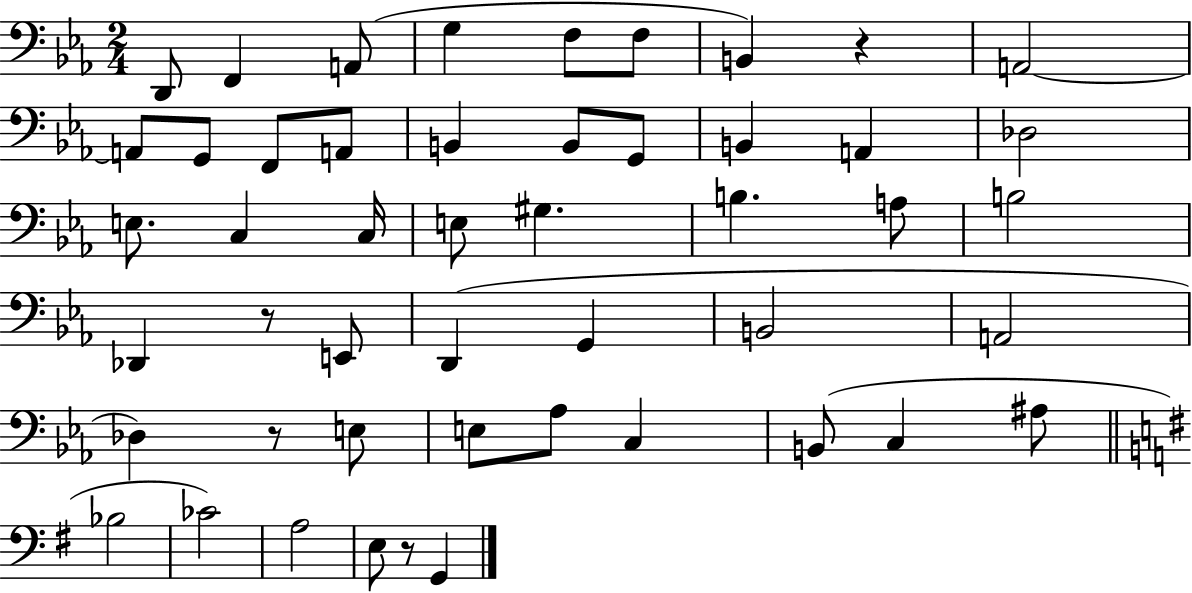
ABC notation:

X:1
T:
M:2/4
L:1/8
K:Eb clef=bass
D,, F,,2 (=A,, | G,2 F, F, | =B,,2) z2 | =A,,4- |
=A,, G,, F,, =A,, | =B,,2 =B,, G,, | =B,,2 =A,,2 | _D,4 |
=E,3/2 C,2 C,/2 | =E, ^G,3 | =B,3 =A, | =B,4 |
_D,,2 z =E,, | (D,,2 G,,2 | =B,,4 | =A,,4 |
_D,2) z =E, | =E, A, C,2 | (=B,, C,2 ^A, ||
K:G clef=bass
_B,4 | _C4) | A,4 | E, z G,,2 |]